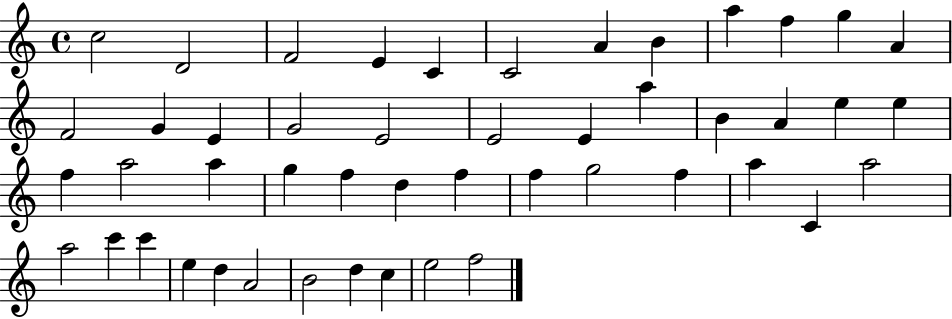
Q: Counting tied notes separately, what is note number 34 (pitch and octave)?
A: F5